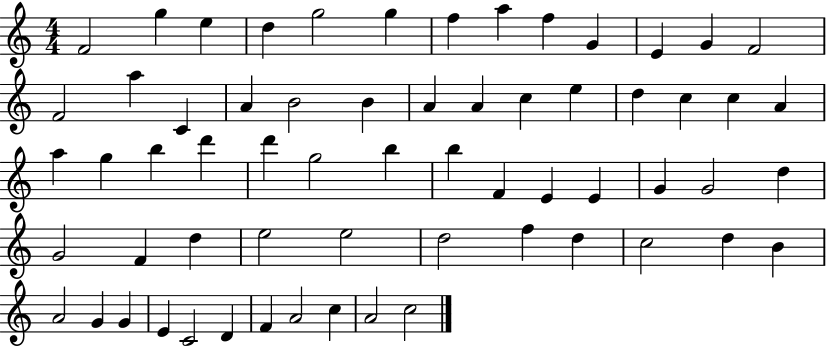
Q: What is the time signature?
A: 4/4